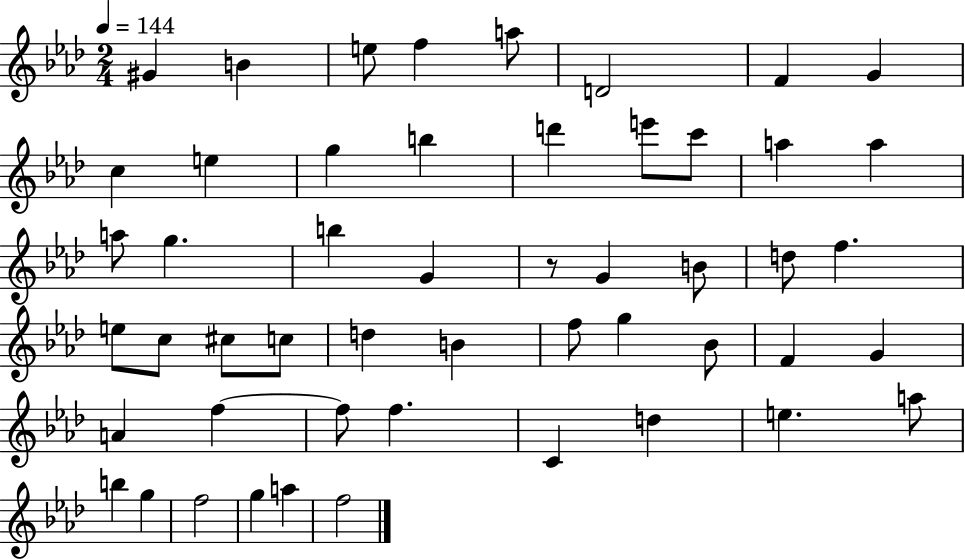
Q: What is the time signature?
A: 2/4